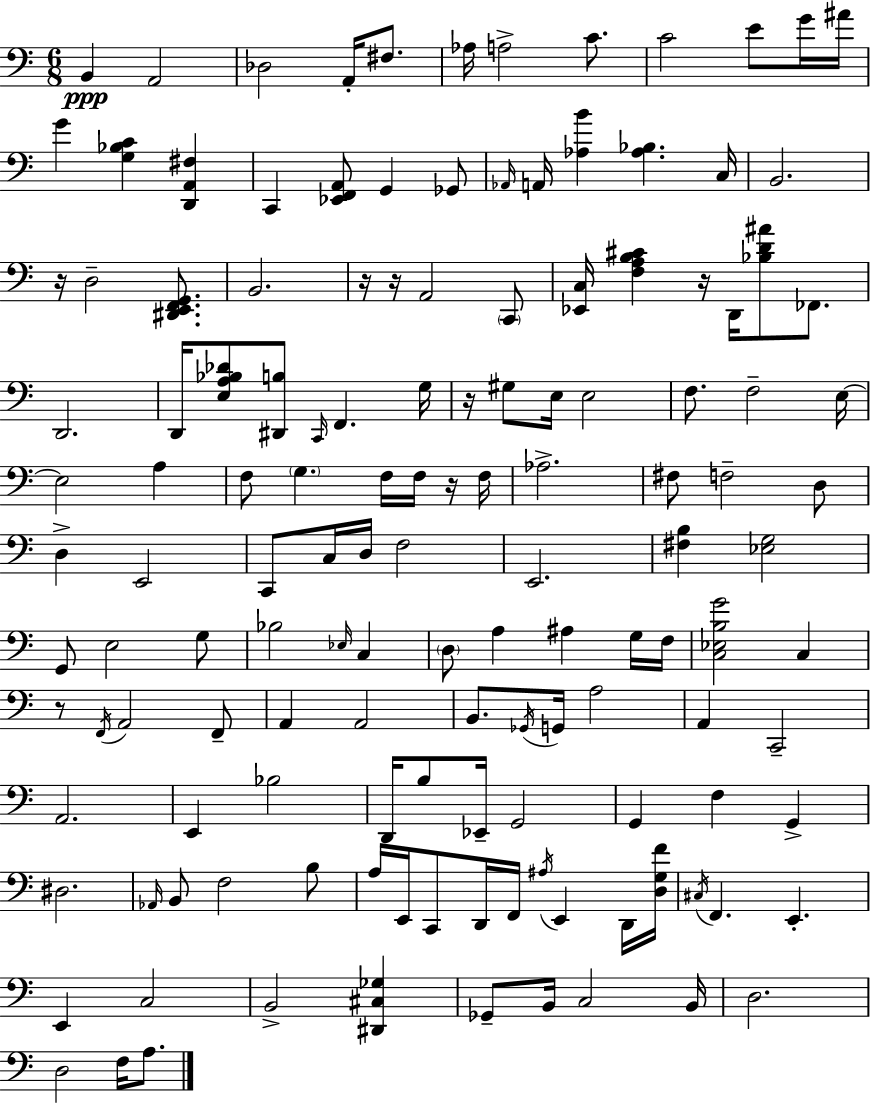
X:1
T:
M:6/8
L:1/8
K:Am clef=bass
!ppp!B,,2 A,,4 | _D,4 .A,,/2 ^F,3/2 | _A,/2 !accent!=A,4 C3/2 | C4 E G/2 ^A/2 |
G2 [G,_B,C]2 [D,,A,,^F,]2 | C,,2 [_E,,F,,A,,] G,,2 _G,, | {_A,,/2} =A,,/2 [_A,B]2 [_A,_B,]3 C,/2 | B,,6 |
z/2 !tenuto!D,4 [^D,,E,,F,,G,,]3/2 | B,,6 | z/2 z/2 A,,4 C,, | [_E,,C,]/2 [F,A,B,^C]2 z/2 D,,/2 [_B,D^A] _F,,3/2 |
D,,6 | D,,/2 [E,A,_B,_D] [^D,,=B,] {C,,/2} F,,3 G,/2 | z/2 ^G, E,/2 E,4 | F,3/2 !tenuto!F,4 E,/2- |
E,4 A,2 | F, G,3 F,/2 F,/2 z/2 F,/2 | !accent!_A,6 | ^F, !tenuto!=F,4 D, |
!accent!D,2 E,,4 | C,, C,/2 D,/2 F,4 | E,,6 | [^F,B,]2 [_E,G,]4 |
G,, E,4 G, | _B,4 {_E,/2} C,2 | D, A,2 ^A,2 G,/2 F,/2 | [C,_E,B,G]4 C,2 |
z {/F,,/2} A,,4 !tenuto!F,, | A,,2 A,,4 | B,,3/2 {/_G,,/2} =G,,/2 A,4 | A,,2 !tenuto!C,,4 |
A,,6 | E,,2 _B,4 | D,,/2 B, !tenuto!_E,,/2 G,,4 | G,,2 F,2 !accent!G,,2 |
^D,6 | {_A,,/2} B,, F,4 B, | A,/2 E,,/2 C,, D,,/2 F,,/2 {/^A,/2} E,,2 D,,/2 [D,G,F]/2 | {/^C,/2} F,,3 .E,,3 |
E,,2 C,4 | !accent!B,,4 [^D,,^C,_G,]2 | !tenuto!_G,, B,,/2 C,4 B,,/2 | D,6 |
D,4 F,/2 A,3/2 |]